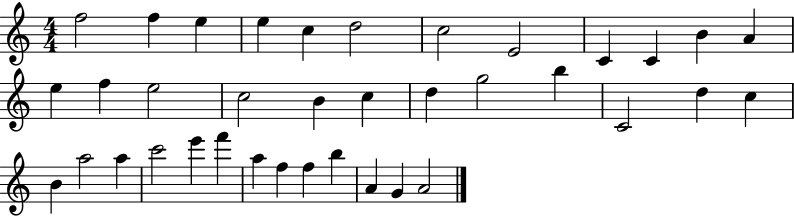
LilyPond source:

{
  \clef treble
  \numericTimeSignature
  \time 4/4
  \key c \major
  f''2 f''4 e''4 | e''4 c''4 d''2 | c''2 e'2 | c'4 c'4 b'4 a'4 | \break e''4 f''4 e''2 | c''2 b'4 c''4 | d''4 g''2 b''4 | c'2 d''4 c''4 | \break b'4 a''2 a''4 | c'''2 e'''4 f'''4 | a''4 f''4 f''4 b''4 | a'4 g'4 a'2 | \break \bar "|."
}